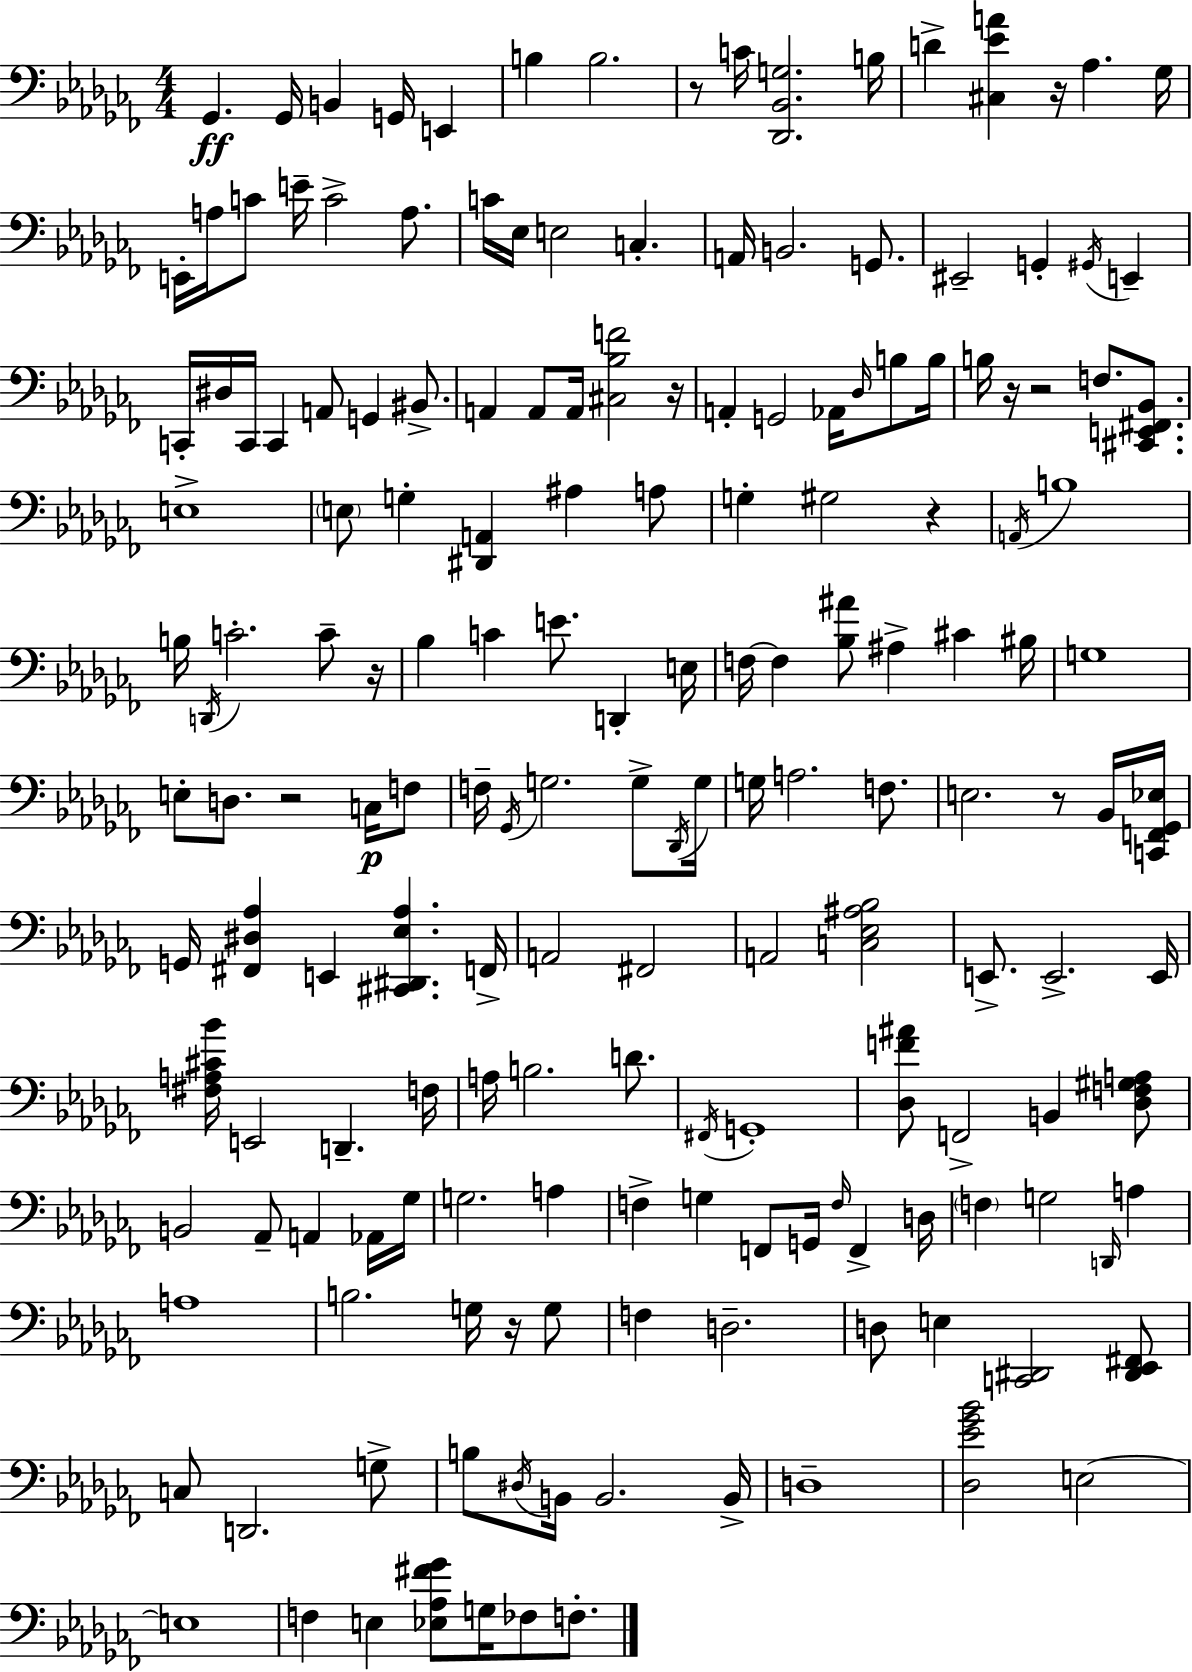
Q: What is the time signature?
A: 4/4